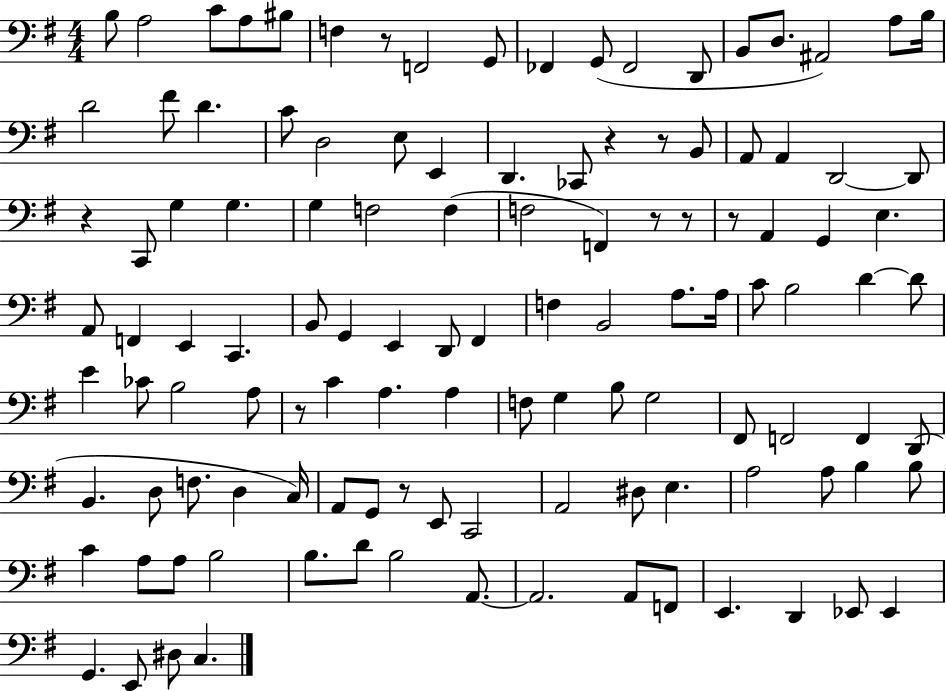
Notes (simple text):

B3/e A3/h C4/e A3/e B#3/e F3/q R/e F2/h G2/e Fb2/q G2/e Fb2/h D2/e B2/e D3/e. A#2/h A3/e B3/s D4/h F#4/e D4/q. C4/e D3/h E3/e E2/q D2/q. Cb2/e R/q R/e B2/e A2/e A2/q D2/h D2/e R/q C2/e G3/q G3/q. G3/q F3/h F3/q F3/h F2/q R/e R/e R/e A2/q G2/q E3/q. A2/e F2/q E2/q C2/q. B2/e G2/q E2/q D2/e F#2/q F3/q B2/h A3/e. A3/s C4/e B3/h D4/q D4/e E4/q Cb4/e B3/h A3/e R/e C4/q A3/q. A3/q F3/e G3/q B3/e G3/h F#2/e F2/h F2/q D2/e B2/q. D3/e F3/e. D3/q C3/s A2/e G2/e R/e E2/e C2/h A2/h D#3/e E3/q. A3/h A3/e B3/q B3/e C4/q A3/e A3/e B3/h B3/e. D4/e B3/h A2/e. A2/h. A2/e F2/e E2/q. D2/q Eb2/e Eb2/q G2/q. E2/e D#3/e C3/q.